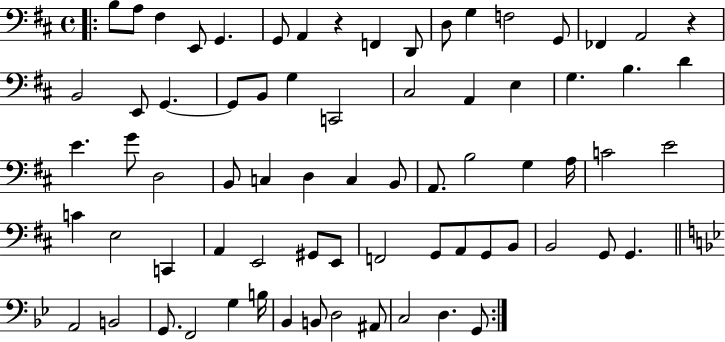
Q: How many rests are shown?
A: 2